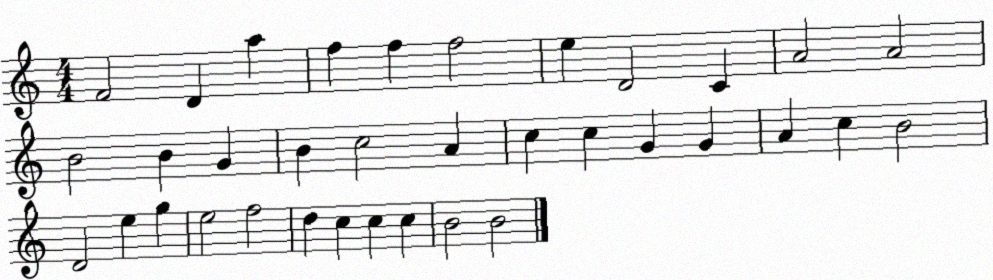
X:1
T:
M:4/4
L:1/8
K:C
F4 D2 a2 | f2 f2 f4 | e2 D4 C2 | A4 A4 |
B4 B2 G2 | B2 c4 A2 | c2 c2 G2 G2 | A2 c2 B4 |
D4 e2 g2 | e4 f4 | d2 c2 c2 c2 | B4 B4 |]